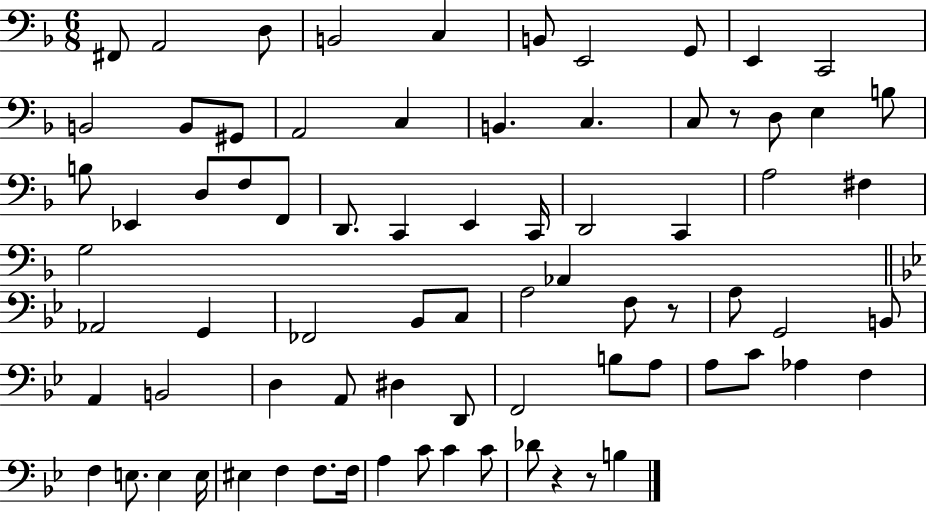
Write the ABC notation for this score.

X:1
T:
M:6/8
L:1/8
K:F clef=bass
^F,, A,,4 D, | =B,,4 C,2 | =B,, E,,4 G,, | E,,2 C,,4 |
=B,,4 =B,, ^G,, | A,,4 C,2 | =B,,3 C,3 | C, z D, E,2 =B, |
=B, _E,,2 D, F, F,, | D,,3/2 C,,2 E,,2 C,,/2 | D,,4 C,,2 | A,4 ^F,2 |
G,4 _A,,2 ||
K:Gm clef=bass
_A,,4 G,,2 | _F,,4 B,, C, | A,4 F, z | A, G,,4 =B,, |
A,,2 =B,,4 | D,2 A,, ^D,2 =D,, | F,,4 =B, A, | A, C _A,2 F,2 |
F,2 =E,3/2 =E,2 =E,/2 | ^E,2 F,2 F,3/2 F,/2 | A,2 C C2 C | _D z2 z =B,2 |]